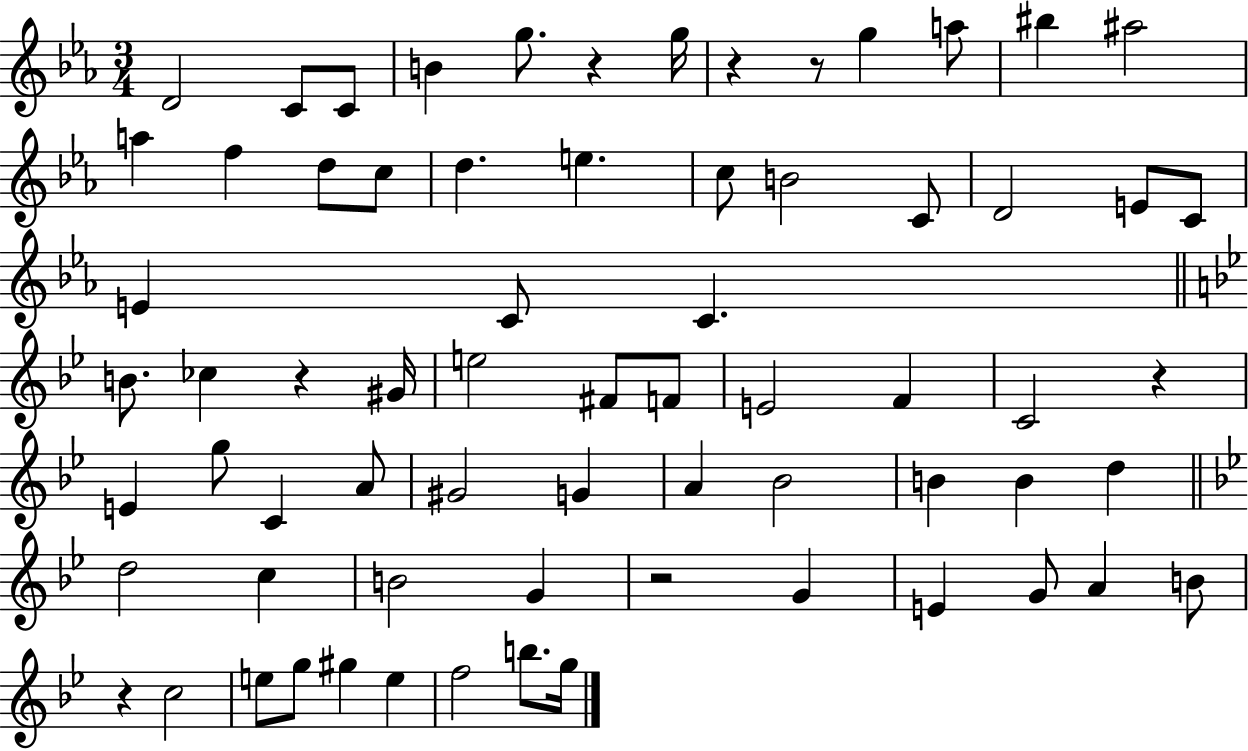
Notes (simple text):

D4/h C4/e C4/e B4/q G5/e. R/q G5/s R/q R/e G5/q A5/e B#5/q A#5/h A5/q F5/q D5/e C5/e D5/q. E5/q. C5/e B4/h C4/e D4/h E4/e C4/e E4/q C4/e C4/q. B4/e. Cb5/q R/q G#4/s E5/h F#4/e F4/e E4/h F4/q C4/h R/q E4/q G5/e C4/q A4/e G#4/h G4/q A4/q Bb4/h B4/q B4/q D5/q D5/h C5/q B4/h G4/q R/h G4/q E4/q G4/e A4/q B4/e R/q C5/h E5/e G5/e G#5/q E5/q F5/h B5/e. G5/s